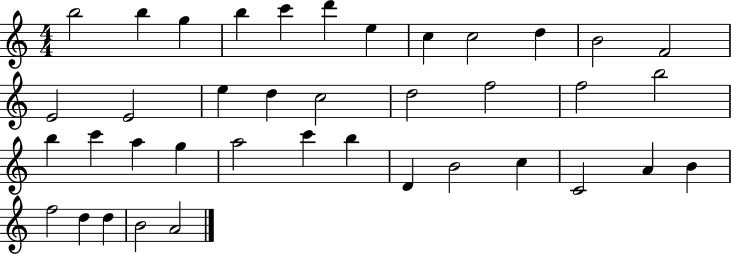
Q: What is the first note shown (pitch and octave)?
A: B5